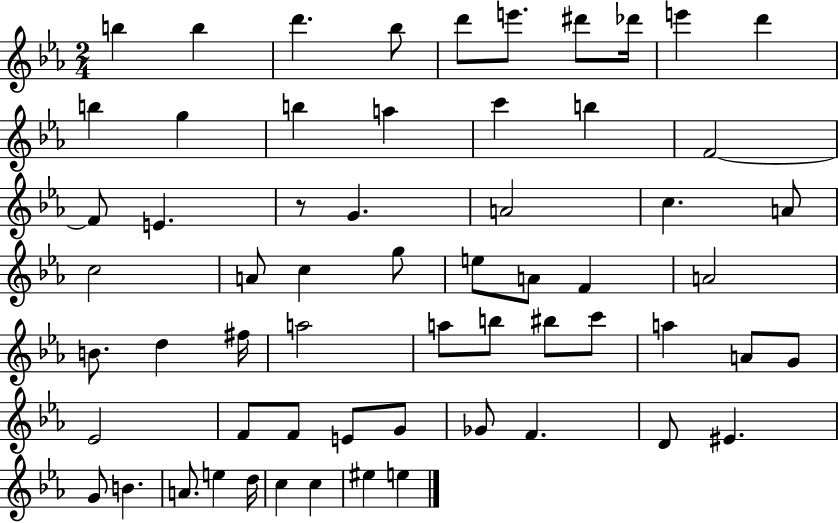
B5/q B5/q D6/q. Bb5/e D6/e E6/e. D#6/e Db6/s E6/q D6/q B5/q G5/q B5/q A5/q C6/q B5/q F4/h F4/e E4/q. R/e G4/q. A4/h C5/q. A4/e C5/h A4/e C5/q G5/e E5/e A4/e F4/q A4/h B4/e. D5/q F#5/s A5/h A5/e B5/e B#5/e C6/e A5/q A4/e G4/e Eb4/h F4/e F4/e E4/e G4/e Gb4/e F4/q. D4/e E#4/q. G4/e B4/q. A4/e. E5/q D5/s C5/q C5/q E#5/q E5/q